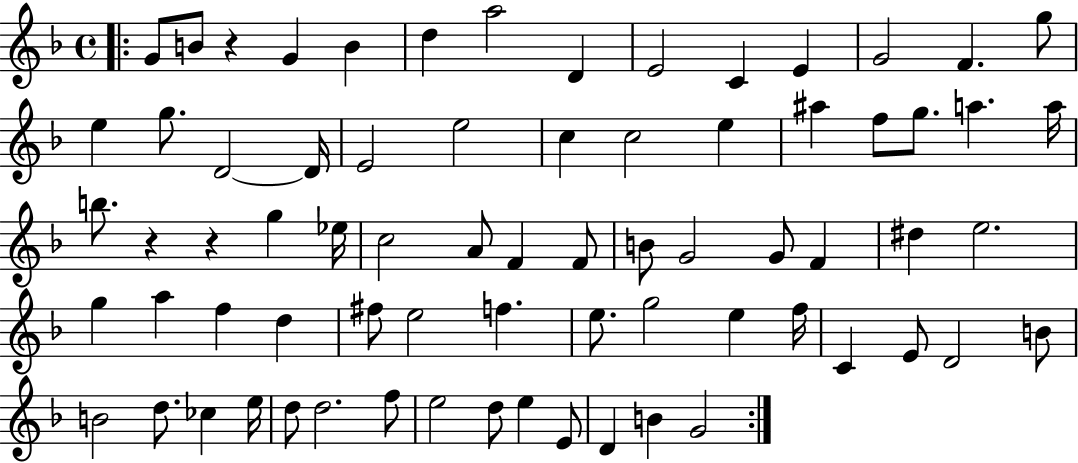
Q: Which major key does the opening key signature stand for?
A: F major